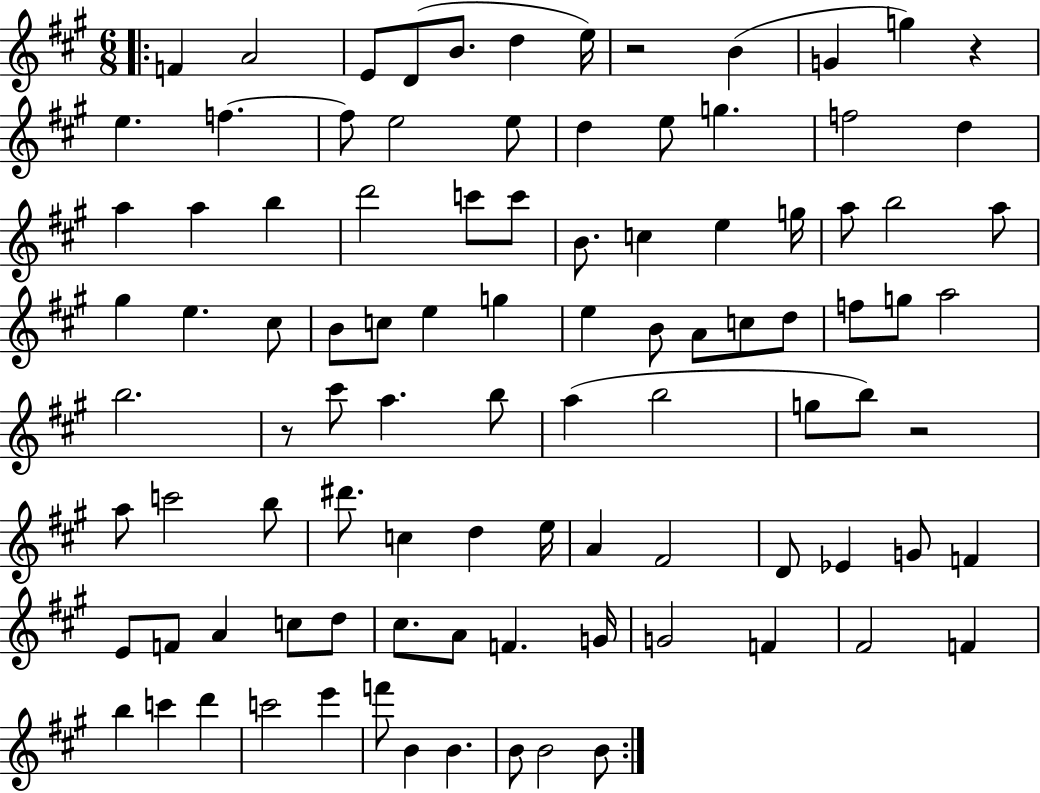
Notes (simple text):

F4/q A4/h E4/e D4/e B4/e. D5/q E5/s R/h B4/q G4/q G5/q R/q E5/q. F5/q. F5/e E5/h E5/e D5/q E5/e G5/q. F5/h D5/q A5/q A5/q B5/q D6/h C6/e C6/e B4/e. C5/q E5/q G5/s A5/e B5/h A5/e G#5/q E5/q. C#5/e B4/e C5/e E5/q G5/q E5/q B4/e A4/e C5/e D5/e F5/e G5/e A5/h B5/h. R/e C#6/e A5/q. B5/e A5/q B5/h G5/e B5/e R/h A5/e C6/h B5/e D#6/e. C5/q D5/q E5/s A4/q F#4/h D4/e Eb4/q G4/e F4/q E4/e F4/e A4/q C5/e D5/e C#5/e. A4/e F4/q. G4/s G4/h F4/q F#4/h F4/q B5/q C6/q D6/q C6/h E6/q F6/e B4/q B4/q. B4/e B4/h B4/e